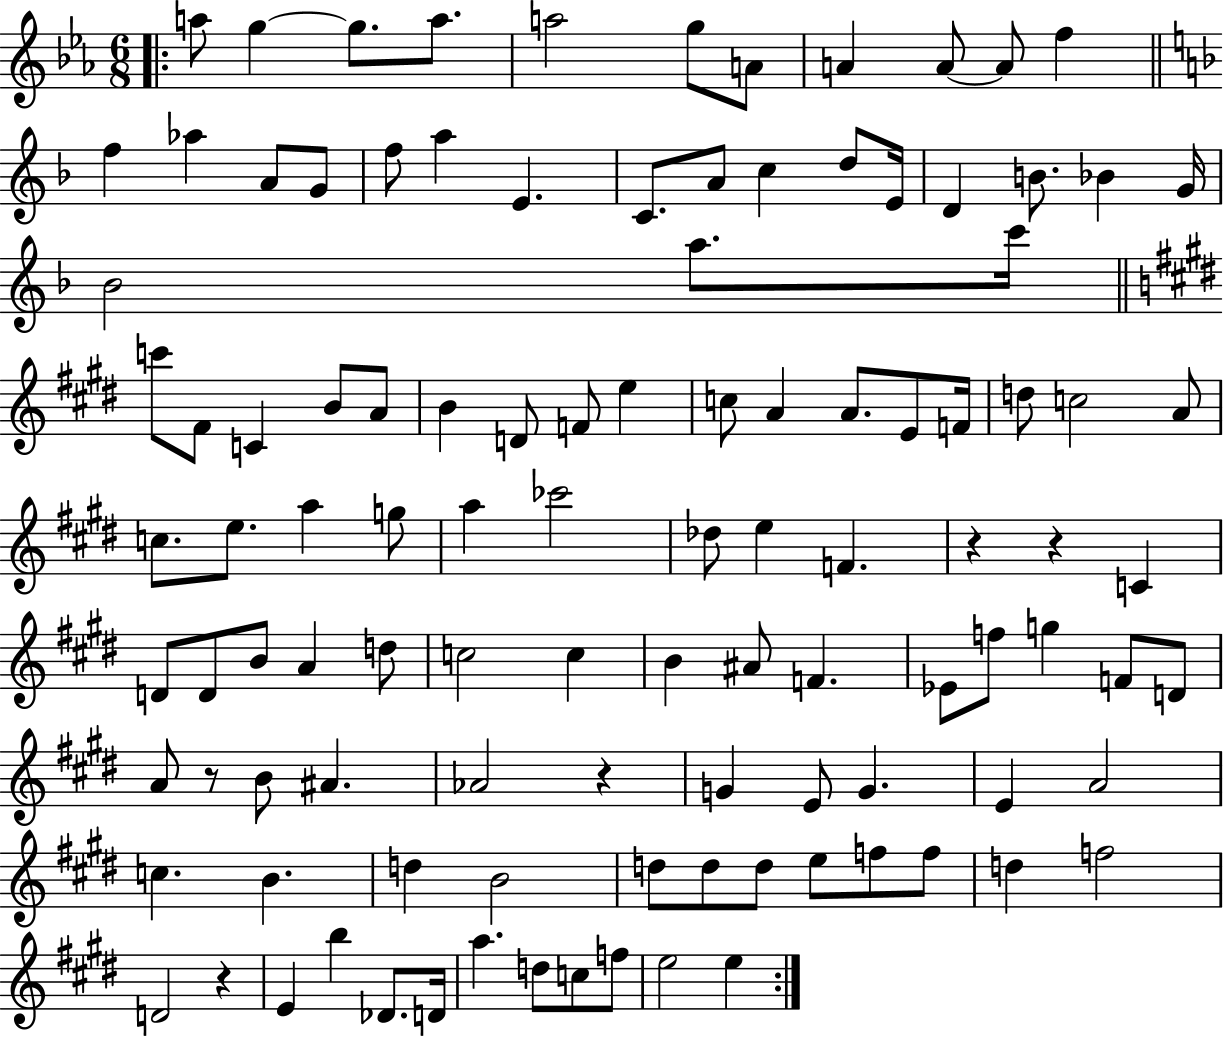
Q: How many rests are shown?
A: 5